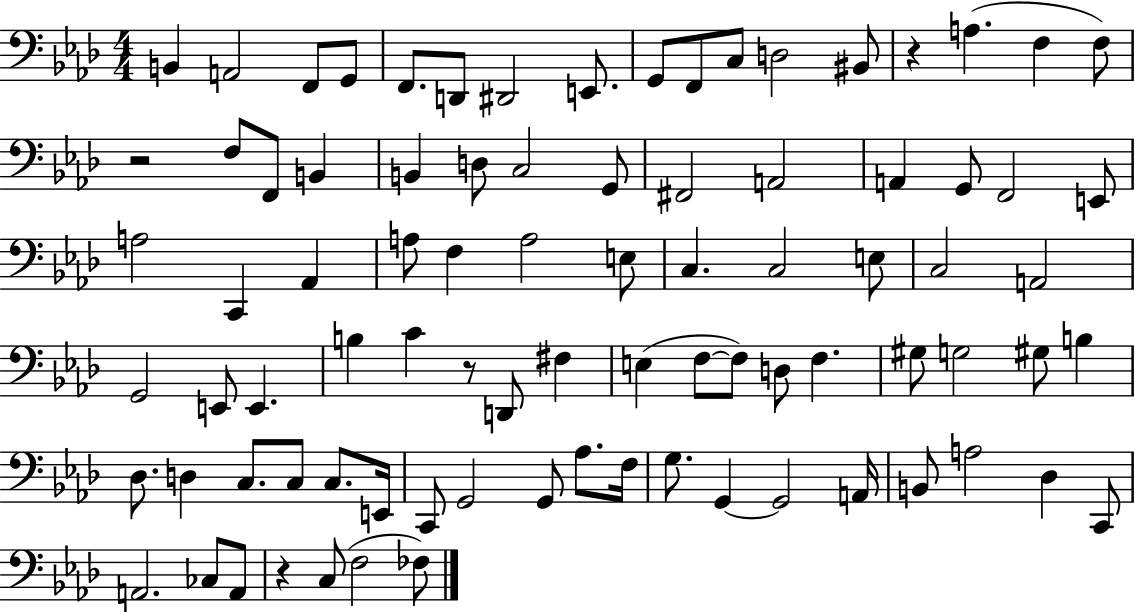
{
  \clef bass
  \numericTimeSignature
  \time 4/4
  \key aes \major
  b,4 a,2 f,8 g,8 | f,8. d,8 dis,2 e,8. | g,8 f,8 c8 d2 bis,8 | r4 a4.( f4 f8) | \break r2 f8 f,8 b,4 | b,4 d8 c2 g,8 | fis,2 a,2 | a,4 g,8 f,2 e,8 | \break a2 c,4 aes,4 | a8 f4 a2 e8 | c4. c2 e8 | c2 a,2 | \break g,2 e,8 e,4. | b4 c'4 r8 d,8 fis4 | e4( f8~ f8) d8 f4. | gis8 g2 gis8 b4 | \break des8. d4 c8. c8 c8. e,16 | c,8 g,2 g,8 aes8. f16 | g8. g,4~ g,2 a,16 | b,8 a2 des4 c,8 | \break a,2. ces8 a,8 | r4 c8( f2 fes8) | \bar "|."
}